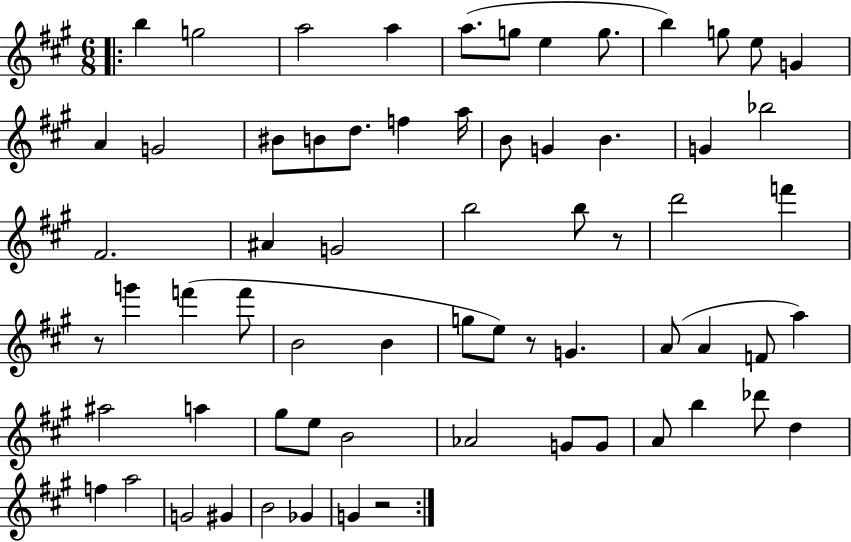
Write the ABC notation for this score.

X:1
T:
M:6/8
L:1/8
K:A
|: b2 =g4 | a4 a2 | (a3/2 =g e2 =g3/2 | b2) =g e =G2 |
A2 =G4 | ^B =B d3/2 =f2 a/2 | B =G2 B3 | =G2 _b4 |
F6 | ^A2 =G4 | b4 b z | d'4 =f'2 |
z =g'2 (=f'2 =f' | B4 B2 | =g e) z =G3 | (A A2 =F a2) |
^a4 =a2 | g e B4 | _A4 =G =G | A b2 _d' =d2 |
=f2 a4 | =G4 ^G2 | B4 _G2 | =G2 z4 :|